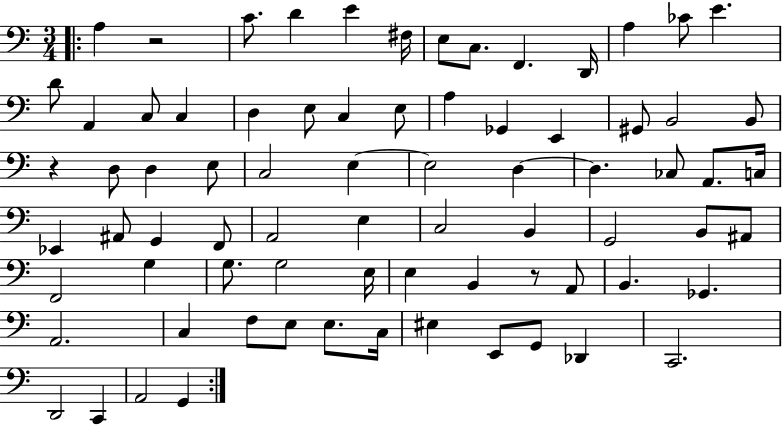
A3/q R/h C4/e. D4/q E4/q F#3/s E3/e C3/e. F2/q. D2/s A3/q Cb4/e E4/q. D4/e A2/q C3/e C3/q D3/q E3/e C3/q E3/e A3/q Gb2/q E2/q G#2/e B2/h B2/e R/q D3/e D3/q E3/e C3/h E3/q E3/h D3/q D3/q. Cb3/e A2/e. C3/s Eb2/q A#2/e G2/q F2/e A2/h E3/q C3/h B2/q G2/h B2/e A#2/e F2/h G3/q G3/e. G3/h E3/s E3/q B2/q R/e A2/e B2/q. Gb2/q. A2/h. C3/q F3/e E3/e E3/e. C3/s E#3/q E2/e G2/e Db2/q C2/h. D2/h C2/q A2/h G2/q